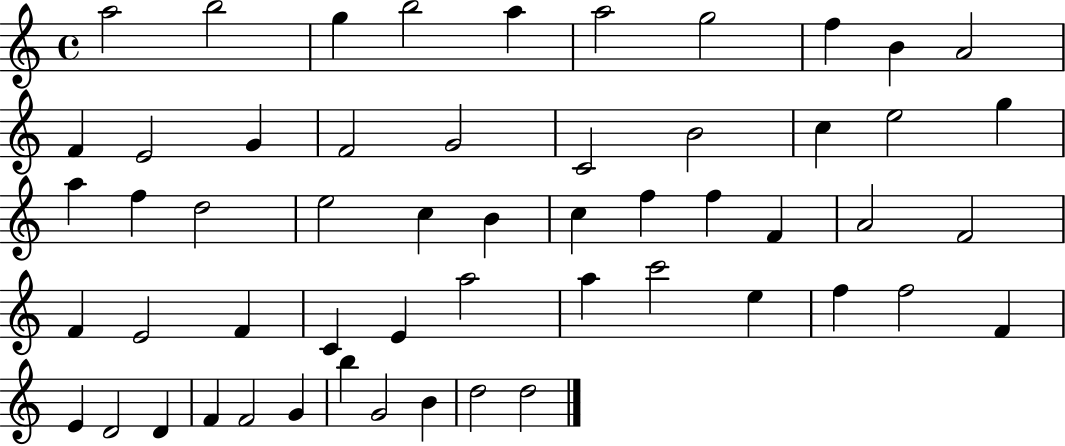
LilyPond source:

{
  \clef treble
  \time 4/4
  \defaultTimeSignature
  \key c \major
  a''2 b''2 | g''4 b''2 a''4 | a''2 g''2 | f''4 b'4 a'2 | \break f'4 e'2 g'4 | f'2 g'2 | c'2 b'2 | c''4 e''2 g''4 | \break a''4 f''4 d''2 | e''2 c''4 b'4 | c''4 f''4 f''4 f'4 | a'2 f'2 | \break f'4 e'2 f'4 | c'4 e'4 a''2 | a''4 c'''2 e''4 | f''4 f''2 f'4 | \break e'4 d'2 d'4 | f'4 f'2 g'4 | b''4 g'2 b'4 | d''2 d''2 | \break \bar "|."
}